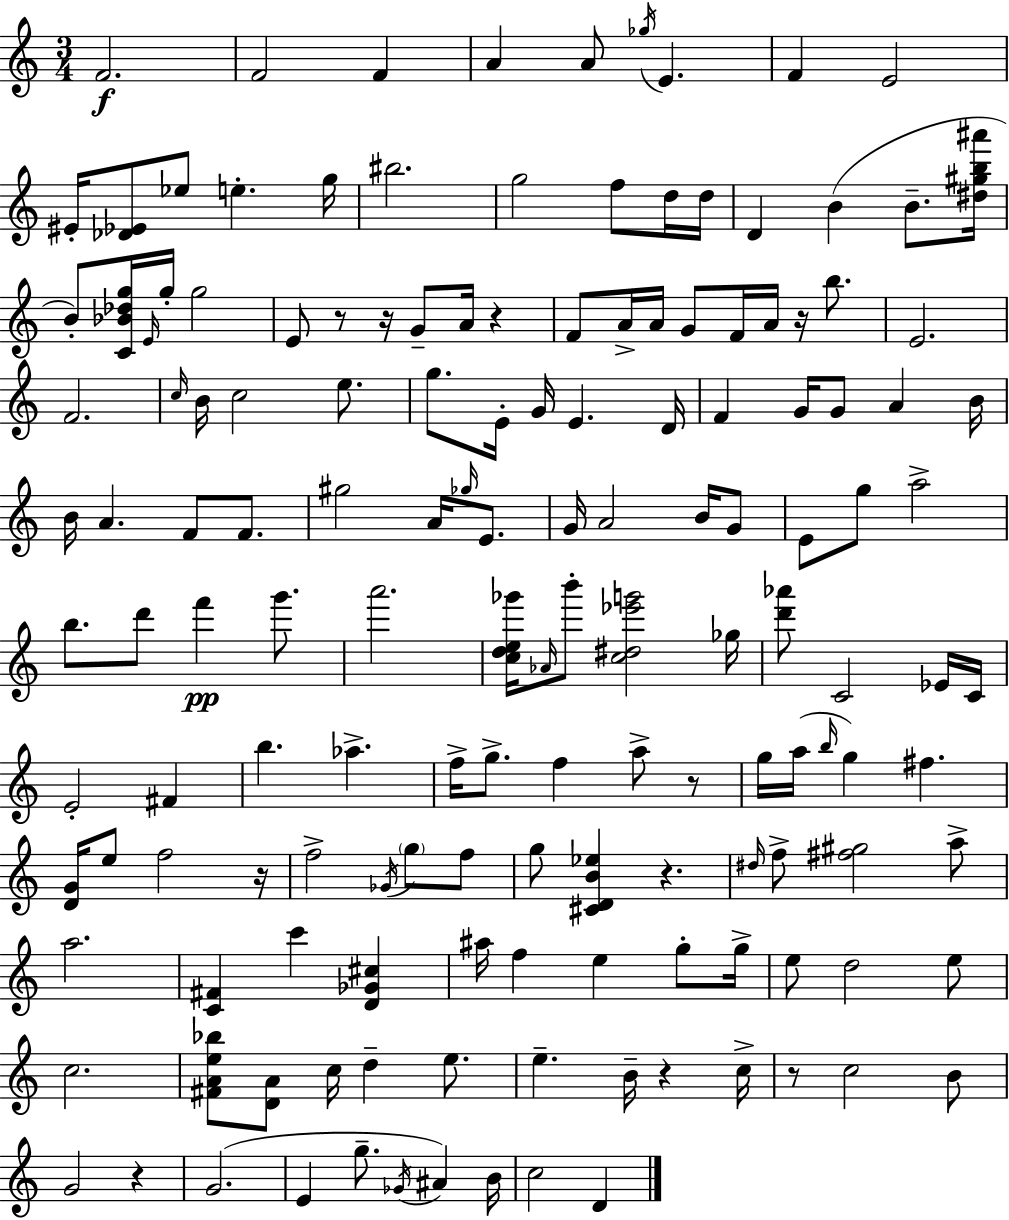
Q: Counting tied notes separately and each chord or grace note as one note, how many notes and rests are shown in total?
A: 151